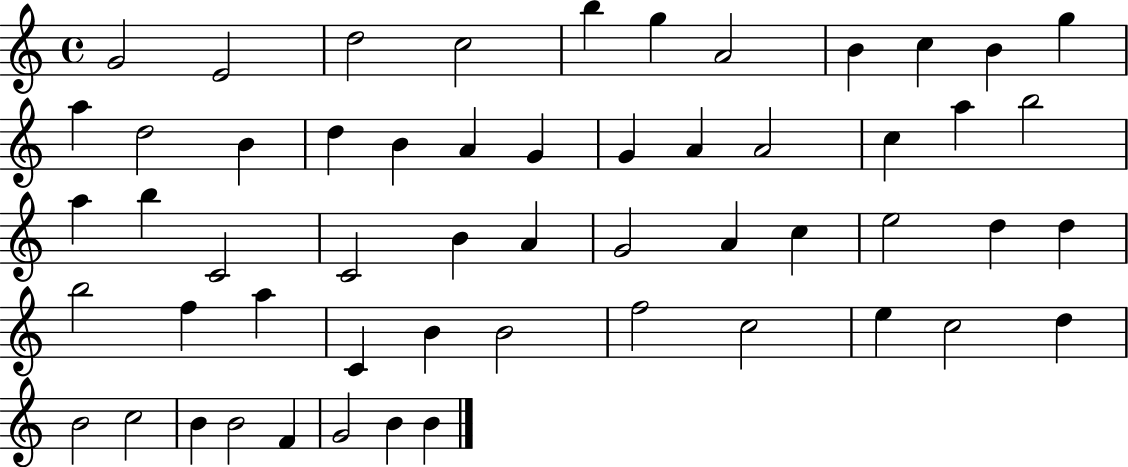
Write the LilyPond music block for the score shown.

{
  \clef treble
  \time 4/4
  \defaultTimeSignature
  \key c \major
  g'2 e'2 | d''2 c''2 | b''4 g''4 a'2 | b'4 c''4 b'4 g''4 | \break a''4 d''2 b'4 | d''4 b'4 a'4 g'4 | g'4 a'4 a'2 | c''4 a''4 b''2 | \break a''4 b''4 c'2 | c'2 b'4 a'4 | g'2 a'4 c''4 | e''2 d''4 d''4 | \break b''2 f''4 a''4 | c'4 b'4 b'2 | f''2 c''2 | e''4 c''2 d''4 | \break b'2 c''2 | b'4 b'2 f'4 | g'2 b'4 b'4 | \bar "|."
}